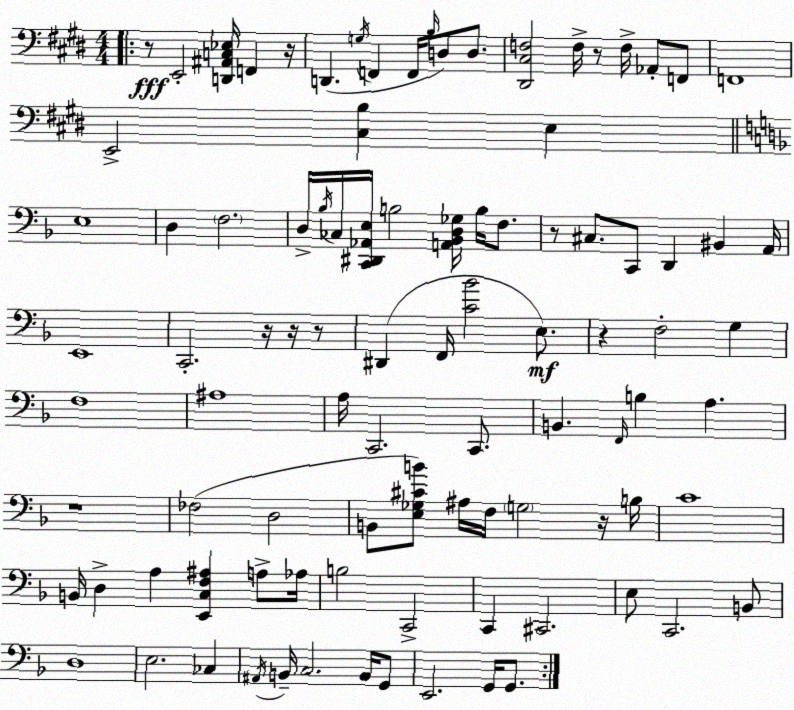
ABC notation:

X:1
T:
M:4/4
L:1/8
K:E clef=bass
|: !fff!z .E,,4 [=D,,^A,,=C,_E,]/2 =F,,2 z/2 | (=D,,3 {/=G,/2} =F,,2 =F,,/2 {B,/2} =D,) =D,3/2 | [D,,C,=F,]4 !accent!=F,/2 z !accent!=F,/2 ._A,, =F,, | =F,,8 |
!accent!E,,4 [C,B,]2 E,2 ||
K:F clef=bass
E,8 | D,2 F,6 | !accent!D,/2 {/B,/2} _C,/2 [=C,,^D,,_A,,E,]/2 =B,4 [=A,,_B,,=D,_G,]/2 =B,/2 F,3/2 | z ^C,3/2 =C,, D,,2 ^B,,2 A,,/2 |
E,,8 | .C,,6 z/2 z/2 z | (^D,,2 F,,/2 [CB]4 !mf!E,3/2) | z2 .F,4 G,2 |
F,8 | ^A,8 | A,/2 C,,6 C,,3/2 | =B,,3 {F,,/2} =B,2 A,3 |
z8 | (_F,4 D,4 | =B,, [E,_G,^C=B]) ^A,/2 F,/2 =G,4 z/2 =B,/2 | C8 |
=B,,/2 !accent!D,2 A,2 [E,,C,F,^A,]2 !accent!=A, _A,/2 | =B,4 !accent!C,,4 | C,,2 ^C,,6 | E, C,,6 =B,, |
D,8 | E,6 _C,2 | {/^A,,/2} !tenuto!=B,,/2 C,6 =B,,/2 G,, | E,,6 G,,/2 G,,3/2 :|